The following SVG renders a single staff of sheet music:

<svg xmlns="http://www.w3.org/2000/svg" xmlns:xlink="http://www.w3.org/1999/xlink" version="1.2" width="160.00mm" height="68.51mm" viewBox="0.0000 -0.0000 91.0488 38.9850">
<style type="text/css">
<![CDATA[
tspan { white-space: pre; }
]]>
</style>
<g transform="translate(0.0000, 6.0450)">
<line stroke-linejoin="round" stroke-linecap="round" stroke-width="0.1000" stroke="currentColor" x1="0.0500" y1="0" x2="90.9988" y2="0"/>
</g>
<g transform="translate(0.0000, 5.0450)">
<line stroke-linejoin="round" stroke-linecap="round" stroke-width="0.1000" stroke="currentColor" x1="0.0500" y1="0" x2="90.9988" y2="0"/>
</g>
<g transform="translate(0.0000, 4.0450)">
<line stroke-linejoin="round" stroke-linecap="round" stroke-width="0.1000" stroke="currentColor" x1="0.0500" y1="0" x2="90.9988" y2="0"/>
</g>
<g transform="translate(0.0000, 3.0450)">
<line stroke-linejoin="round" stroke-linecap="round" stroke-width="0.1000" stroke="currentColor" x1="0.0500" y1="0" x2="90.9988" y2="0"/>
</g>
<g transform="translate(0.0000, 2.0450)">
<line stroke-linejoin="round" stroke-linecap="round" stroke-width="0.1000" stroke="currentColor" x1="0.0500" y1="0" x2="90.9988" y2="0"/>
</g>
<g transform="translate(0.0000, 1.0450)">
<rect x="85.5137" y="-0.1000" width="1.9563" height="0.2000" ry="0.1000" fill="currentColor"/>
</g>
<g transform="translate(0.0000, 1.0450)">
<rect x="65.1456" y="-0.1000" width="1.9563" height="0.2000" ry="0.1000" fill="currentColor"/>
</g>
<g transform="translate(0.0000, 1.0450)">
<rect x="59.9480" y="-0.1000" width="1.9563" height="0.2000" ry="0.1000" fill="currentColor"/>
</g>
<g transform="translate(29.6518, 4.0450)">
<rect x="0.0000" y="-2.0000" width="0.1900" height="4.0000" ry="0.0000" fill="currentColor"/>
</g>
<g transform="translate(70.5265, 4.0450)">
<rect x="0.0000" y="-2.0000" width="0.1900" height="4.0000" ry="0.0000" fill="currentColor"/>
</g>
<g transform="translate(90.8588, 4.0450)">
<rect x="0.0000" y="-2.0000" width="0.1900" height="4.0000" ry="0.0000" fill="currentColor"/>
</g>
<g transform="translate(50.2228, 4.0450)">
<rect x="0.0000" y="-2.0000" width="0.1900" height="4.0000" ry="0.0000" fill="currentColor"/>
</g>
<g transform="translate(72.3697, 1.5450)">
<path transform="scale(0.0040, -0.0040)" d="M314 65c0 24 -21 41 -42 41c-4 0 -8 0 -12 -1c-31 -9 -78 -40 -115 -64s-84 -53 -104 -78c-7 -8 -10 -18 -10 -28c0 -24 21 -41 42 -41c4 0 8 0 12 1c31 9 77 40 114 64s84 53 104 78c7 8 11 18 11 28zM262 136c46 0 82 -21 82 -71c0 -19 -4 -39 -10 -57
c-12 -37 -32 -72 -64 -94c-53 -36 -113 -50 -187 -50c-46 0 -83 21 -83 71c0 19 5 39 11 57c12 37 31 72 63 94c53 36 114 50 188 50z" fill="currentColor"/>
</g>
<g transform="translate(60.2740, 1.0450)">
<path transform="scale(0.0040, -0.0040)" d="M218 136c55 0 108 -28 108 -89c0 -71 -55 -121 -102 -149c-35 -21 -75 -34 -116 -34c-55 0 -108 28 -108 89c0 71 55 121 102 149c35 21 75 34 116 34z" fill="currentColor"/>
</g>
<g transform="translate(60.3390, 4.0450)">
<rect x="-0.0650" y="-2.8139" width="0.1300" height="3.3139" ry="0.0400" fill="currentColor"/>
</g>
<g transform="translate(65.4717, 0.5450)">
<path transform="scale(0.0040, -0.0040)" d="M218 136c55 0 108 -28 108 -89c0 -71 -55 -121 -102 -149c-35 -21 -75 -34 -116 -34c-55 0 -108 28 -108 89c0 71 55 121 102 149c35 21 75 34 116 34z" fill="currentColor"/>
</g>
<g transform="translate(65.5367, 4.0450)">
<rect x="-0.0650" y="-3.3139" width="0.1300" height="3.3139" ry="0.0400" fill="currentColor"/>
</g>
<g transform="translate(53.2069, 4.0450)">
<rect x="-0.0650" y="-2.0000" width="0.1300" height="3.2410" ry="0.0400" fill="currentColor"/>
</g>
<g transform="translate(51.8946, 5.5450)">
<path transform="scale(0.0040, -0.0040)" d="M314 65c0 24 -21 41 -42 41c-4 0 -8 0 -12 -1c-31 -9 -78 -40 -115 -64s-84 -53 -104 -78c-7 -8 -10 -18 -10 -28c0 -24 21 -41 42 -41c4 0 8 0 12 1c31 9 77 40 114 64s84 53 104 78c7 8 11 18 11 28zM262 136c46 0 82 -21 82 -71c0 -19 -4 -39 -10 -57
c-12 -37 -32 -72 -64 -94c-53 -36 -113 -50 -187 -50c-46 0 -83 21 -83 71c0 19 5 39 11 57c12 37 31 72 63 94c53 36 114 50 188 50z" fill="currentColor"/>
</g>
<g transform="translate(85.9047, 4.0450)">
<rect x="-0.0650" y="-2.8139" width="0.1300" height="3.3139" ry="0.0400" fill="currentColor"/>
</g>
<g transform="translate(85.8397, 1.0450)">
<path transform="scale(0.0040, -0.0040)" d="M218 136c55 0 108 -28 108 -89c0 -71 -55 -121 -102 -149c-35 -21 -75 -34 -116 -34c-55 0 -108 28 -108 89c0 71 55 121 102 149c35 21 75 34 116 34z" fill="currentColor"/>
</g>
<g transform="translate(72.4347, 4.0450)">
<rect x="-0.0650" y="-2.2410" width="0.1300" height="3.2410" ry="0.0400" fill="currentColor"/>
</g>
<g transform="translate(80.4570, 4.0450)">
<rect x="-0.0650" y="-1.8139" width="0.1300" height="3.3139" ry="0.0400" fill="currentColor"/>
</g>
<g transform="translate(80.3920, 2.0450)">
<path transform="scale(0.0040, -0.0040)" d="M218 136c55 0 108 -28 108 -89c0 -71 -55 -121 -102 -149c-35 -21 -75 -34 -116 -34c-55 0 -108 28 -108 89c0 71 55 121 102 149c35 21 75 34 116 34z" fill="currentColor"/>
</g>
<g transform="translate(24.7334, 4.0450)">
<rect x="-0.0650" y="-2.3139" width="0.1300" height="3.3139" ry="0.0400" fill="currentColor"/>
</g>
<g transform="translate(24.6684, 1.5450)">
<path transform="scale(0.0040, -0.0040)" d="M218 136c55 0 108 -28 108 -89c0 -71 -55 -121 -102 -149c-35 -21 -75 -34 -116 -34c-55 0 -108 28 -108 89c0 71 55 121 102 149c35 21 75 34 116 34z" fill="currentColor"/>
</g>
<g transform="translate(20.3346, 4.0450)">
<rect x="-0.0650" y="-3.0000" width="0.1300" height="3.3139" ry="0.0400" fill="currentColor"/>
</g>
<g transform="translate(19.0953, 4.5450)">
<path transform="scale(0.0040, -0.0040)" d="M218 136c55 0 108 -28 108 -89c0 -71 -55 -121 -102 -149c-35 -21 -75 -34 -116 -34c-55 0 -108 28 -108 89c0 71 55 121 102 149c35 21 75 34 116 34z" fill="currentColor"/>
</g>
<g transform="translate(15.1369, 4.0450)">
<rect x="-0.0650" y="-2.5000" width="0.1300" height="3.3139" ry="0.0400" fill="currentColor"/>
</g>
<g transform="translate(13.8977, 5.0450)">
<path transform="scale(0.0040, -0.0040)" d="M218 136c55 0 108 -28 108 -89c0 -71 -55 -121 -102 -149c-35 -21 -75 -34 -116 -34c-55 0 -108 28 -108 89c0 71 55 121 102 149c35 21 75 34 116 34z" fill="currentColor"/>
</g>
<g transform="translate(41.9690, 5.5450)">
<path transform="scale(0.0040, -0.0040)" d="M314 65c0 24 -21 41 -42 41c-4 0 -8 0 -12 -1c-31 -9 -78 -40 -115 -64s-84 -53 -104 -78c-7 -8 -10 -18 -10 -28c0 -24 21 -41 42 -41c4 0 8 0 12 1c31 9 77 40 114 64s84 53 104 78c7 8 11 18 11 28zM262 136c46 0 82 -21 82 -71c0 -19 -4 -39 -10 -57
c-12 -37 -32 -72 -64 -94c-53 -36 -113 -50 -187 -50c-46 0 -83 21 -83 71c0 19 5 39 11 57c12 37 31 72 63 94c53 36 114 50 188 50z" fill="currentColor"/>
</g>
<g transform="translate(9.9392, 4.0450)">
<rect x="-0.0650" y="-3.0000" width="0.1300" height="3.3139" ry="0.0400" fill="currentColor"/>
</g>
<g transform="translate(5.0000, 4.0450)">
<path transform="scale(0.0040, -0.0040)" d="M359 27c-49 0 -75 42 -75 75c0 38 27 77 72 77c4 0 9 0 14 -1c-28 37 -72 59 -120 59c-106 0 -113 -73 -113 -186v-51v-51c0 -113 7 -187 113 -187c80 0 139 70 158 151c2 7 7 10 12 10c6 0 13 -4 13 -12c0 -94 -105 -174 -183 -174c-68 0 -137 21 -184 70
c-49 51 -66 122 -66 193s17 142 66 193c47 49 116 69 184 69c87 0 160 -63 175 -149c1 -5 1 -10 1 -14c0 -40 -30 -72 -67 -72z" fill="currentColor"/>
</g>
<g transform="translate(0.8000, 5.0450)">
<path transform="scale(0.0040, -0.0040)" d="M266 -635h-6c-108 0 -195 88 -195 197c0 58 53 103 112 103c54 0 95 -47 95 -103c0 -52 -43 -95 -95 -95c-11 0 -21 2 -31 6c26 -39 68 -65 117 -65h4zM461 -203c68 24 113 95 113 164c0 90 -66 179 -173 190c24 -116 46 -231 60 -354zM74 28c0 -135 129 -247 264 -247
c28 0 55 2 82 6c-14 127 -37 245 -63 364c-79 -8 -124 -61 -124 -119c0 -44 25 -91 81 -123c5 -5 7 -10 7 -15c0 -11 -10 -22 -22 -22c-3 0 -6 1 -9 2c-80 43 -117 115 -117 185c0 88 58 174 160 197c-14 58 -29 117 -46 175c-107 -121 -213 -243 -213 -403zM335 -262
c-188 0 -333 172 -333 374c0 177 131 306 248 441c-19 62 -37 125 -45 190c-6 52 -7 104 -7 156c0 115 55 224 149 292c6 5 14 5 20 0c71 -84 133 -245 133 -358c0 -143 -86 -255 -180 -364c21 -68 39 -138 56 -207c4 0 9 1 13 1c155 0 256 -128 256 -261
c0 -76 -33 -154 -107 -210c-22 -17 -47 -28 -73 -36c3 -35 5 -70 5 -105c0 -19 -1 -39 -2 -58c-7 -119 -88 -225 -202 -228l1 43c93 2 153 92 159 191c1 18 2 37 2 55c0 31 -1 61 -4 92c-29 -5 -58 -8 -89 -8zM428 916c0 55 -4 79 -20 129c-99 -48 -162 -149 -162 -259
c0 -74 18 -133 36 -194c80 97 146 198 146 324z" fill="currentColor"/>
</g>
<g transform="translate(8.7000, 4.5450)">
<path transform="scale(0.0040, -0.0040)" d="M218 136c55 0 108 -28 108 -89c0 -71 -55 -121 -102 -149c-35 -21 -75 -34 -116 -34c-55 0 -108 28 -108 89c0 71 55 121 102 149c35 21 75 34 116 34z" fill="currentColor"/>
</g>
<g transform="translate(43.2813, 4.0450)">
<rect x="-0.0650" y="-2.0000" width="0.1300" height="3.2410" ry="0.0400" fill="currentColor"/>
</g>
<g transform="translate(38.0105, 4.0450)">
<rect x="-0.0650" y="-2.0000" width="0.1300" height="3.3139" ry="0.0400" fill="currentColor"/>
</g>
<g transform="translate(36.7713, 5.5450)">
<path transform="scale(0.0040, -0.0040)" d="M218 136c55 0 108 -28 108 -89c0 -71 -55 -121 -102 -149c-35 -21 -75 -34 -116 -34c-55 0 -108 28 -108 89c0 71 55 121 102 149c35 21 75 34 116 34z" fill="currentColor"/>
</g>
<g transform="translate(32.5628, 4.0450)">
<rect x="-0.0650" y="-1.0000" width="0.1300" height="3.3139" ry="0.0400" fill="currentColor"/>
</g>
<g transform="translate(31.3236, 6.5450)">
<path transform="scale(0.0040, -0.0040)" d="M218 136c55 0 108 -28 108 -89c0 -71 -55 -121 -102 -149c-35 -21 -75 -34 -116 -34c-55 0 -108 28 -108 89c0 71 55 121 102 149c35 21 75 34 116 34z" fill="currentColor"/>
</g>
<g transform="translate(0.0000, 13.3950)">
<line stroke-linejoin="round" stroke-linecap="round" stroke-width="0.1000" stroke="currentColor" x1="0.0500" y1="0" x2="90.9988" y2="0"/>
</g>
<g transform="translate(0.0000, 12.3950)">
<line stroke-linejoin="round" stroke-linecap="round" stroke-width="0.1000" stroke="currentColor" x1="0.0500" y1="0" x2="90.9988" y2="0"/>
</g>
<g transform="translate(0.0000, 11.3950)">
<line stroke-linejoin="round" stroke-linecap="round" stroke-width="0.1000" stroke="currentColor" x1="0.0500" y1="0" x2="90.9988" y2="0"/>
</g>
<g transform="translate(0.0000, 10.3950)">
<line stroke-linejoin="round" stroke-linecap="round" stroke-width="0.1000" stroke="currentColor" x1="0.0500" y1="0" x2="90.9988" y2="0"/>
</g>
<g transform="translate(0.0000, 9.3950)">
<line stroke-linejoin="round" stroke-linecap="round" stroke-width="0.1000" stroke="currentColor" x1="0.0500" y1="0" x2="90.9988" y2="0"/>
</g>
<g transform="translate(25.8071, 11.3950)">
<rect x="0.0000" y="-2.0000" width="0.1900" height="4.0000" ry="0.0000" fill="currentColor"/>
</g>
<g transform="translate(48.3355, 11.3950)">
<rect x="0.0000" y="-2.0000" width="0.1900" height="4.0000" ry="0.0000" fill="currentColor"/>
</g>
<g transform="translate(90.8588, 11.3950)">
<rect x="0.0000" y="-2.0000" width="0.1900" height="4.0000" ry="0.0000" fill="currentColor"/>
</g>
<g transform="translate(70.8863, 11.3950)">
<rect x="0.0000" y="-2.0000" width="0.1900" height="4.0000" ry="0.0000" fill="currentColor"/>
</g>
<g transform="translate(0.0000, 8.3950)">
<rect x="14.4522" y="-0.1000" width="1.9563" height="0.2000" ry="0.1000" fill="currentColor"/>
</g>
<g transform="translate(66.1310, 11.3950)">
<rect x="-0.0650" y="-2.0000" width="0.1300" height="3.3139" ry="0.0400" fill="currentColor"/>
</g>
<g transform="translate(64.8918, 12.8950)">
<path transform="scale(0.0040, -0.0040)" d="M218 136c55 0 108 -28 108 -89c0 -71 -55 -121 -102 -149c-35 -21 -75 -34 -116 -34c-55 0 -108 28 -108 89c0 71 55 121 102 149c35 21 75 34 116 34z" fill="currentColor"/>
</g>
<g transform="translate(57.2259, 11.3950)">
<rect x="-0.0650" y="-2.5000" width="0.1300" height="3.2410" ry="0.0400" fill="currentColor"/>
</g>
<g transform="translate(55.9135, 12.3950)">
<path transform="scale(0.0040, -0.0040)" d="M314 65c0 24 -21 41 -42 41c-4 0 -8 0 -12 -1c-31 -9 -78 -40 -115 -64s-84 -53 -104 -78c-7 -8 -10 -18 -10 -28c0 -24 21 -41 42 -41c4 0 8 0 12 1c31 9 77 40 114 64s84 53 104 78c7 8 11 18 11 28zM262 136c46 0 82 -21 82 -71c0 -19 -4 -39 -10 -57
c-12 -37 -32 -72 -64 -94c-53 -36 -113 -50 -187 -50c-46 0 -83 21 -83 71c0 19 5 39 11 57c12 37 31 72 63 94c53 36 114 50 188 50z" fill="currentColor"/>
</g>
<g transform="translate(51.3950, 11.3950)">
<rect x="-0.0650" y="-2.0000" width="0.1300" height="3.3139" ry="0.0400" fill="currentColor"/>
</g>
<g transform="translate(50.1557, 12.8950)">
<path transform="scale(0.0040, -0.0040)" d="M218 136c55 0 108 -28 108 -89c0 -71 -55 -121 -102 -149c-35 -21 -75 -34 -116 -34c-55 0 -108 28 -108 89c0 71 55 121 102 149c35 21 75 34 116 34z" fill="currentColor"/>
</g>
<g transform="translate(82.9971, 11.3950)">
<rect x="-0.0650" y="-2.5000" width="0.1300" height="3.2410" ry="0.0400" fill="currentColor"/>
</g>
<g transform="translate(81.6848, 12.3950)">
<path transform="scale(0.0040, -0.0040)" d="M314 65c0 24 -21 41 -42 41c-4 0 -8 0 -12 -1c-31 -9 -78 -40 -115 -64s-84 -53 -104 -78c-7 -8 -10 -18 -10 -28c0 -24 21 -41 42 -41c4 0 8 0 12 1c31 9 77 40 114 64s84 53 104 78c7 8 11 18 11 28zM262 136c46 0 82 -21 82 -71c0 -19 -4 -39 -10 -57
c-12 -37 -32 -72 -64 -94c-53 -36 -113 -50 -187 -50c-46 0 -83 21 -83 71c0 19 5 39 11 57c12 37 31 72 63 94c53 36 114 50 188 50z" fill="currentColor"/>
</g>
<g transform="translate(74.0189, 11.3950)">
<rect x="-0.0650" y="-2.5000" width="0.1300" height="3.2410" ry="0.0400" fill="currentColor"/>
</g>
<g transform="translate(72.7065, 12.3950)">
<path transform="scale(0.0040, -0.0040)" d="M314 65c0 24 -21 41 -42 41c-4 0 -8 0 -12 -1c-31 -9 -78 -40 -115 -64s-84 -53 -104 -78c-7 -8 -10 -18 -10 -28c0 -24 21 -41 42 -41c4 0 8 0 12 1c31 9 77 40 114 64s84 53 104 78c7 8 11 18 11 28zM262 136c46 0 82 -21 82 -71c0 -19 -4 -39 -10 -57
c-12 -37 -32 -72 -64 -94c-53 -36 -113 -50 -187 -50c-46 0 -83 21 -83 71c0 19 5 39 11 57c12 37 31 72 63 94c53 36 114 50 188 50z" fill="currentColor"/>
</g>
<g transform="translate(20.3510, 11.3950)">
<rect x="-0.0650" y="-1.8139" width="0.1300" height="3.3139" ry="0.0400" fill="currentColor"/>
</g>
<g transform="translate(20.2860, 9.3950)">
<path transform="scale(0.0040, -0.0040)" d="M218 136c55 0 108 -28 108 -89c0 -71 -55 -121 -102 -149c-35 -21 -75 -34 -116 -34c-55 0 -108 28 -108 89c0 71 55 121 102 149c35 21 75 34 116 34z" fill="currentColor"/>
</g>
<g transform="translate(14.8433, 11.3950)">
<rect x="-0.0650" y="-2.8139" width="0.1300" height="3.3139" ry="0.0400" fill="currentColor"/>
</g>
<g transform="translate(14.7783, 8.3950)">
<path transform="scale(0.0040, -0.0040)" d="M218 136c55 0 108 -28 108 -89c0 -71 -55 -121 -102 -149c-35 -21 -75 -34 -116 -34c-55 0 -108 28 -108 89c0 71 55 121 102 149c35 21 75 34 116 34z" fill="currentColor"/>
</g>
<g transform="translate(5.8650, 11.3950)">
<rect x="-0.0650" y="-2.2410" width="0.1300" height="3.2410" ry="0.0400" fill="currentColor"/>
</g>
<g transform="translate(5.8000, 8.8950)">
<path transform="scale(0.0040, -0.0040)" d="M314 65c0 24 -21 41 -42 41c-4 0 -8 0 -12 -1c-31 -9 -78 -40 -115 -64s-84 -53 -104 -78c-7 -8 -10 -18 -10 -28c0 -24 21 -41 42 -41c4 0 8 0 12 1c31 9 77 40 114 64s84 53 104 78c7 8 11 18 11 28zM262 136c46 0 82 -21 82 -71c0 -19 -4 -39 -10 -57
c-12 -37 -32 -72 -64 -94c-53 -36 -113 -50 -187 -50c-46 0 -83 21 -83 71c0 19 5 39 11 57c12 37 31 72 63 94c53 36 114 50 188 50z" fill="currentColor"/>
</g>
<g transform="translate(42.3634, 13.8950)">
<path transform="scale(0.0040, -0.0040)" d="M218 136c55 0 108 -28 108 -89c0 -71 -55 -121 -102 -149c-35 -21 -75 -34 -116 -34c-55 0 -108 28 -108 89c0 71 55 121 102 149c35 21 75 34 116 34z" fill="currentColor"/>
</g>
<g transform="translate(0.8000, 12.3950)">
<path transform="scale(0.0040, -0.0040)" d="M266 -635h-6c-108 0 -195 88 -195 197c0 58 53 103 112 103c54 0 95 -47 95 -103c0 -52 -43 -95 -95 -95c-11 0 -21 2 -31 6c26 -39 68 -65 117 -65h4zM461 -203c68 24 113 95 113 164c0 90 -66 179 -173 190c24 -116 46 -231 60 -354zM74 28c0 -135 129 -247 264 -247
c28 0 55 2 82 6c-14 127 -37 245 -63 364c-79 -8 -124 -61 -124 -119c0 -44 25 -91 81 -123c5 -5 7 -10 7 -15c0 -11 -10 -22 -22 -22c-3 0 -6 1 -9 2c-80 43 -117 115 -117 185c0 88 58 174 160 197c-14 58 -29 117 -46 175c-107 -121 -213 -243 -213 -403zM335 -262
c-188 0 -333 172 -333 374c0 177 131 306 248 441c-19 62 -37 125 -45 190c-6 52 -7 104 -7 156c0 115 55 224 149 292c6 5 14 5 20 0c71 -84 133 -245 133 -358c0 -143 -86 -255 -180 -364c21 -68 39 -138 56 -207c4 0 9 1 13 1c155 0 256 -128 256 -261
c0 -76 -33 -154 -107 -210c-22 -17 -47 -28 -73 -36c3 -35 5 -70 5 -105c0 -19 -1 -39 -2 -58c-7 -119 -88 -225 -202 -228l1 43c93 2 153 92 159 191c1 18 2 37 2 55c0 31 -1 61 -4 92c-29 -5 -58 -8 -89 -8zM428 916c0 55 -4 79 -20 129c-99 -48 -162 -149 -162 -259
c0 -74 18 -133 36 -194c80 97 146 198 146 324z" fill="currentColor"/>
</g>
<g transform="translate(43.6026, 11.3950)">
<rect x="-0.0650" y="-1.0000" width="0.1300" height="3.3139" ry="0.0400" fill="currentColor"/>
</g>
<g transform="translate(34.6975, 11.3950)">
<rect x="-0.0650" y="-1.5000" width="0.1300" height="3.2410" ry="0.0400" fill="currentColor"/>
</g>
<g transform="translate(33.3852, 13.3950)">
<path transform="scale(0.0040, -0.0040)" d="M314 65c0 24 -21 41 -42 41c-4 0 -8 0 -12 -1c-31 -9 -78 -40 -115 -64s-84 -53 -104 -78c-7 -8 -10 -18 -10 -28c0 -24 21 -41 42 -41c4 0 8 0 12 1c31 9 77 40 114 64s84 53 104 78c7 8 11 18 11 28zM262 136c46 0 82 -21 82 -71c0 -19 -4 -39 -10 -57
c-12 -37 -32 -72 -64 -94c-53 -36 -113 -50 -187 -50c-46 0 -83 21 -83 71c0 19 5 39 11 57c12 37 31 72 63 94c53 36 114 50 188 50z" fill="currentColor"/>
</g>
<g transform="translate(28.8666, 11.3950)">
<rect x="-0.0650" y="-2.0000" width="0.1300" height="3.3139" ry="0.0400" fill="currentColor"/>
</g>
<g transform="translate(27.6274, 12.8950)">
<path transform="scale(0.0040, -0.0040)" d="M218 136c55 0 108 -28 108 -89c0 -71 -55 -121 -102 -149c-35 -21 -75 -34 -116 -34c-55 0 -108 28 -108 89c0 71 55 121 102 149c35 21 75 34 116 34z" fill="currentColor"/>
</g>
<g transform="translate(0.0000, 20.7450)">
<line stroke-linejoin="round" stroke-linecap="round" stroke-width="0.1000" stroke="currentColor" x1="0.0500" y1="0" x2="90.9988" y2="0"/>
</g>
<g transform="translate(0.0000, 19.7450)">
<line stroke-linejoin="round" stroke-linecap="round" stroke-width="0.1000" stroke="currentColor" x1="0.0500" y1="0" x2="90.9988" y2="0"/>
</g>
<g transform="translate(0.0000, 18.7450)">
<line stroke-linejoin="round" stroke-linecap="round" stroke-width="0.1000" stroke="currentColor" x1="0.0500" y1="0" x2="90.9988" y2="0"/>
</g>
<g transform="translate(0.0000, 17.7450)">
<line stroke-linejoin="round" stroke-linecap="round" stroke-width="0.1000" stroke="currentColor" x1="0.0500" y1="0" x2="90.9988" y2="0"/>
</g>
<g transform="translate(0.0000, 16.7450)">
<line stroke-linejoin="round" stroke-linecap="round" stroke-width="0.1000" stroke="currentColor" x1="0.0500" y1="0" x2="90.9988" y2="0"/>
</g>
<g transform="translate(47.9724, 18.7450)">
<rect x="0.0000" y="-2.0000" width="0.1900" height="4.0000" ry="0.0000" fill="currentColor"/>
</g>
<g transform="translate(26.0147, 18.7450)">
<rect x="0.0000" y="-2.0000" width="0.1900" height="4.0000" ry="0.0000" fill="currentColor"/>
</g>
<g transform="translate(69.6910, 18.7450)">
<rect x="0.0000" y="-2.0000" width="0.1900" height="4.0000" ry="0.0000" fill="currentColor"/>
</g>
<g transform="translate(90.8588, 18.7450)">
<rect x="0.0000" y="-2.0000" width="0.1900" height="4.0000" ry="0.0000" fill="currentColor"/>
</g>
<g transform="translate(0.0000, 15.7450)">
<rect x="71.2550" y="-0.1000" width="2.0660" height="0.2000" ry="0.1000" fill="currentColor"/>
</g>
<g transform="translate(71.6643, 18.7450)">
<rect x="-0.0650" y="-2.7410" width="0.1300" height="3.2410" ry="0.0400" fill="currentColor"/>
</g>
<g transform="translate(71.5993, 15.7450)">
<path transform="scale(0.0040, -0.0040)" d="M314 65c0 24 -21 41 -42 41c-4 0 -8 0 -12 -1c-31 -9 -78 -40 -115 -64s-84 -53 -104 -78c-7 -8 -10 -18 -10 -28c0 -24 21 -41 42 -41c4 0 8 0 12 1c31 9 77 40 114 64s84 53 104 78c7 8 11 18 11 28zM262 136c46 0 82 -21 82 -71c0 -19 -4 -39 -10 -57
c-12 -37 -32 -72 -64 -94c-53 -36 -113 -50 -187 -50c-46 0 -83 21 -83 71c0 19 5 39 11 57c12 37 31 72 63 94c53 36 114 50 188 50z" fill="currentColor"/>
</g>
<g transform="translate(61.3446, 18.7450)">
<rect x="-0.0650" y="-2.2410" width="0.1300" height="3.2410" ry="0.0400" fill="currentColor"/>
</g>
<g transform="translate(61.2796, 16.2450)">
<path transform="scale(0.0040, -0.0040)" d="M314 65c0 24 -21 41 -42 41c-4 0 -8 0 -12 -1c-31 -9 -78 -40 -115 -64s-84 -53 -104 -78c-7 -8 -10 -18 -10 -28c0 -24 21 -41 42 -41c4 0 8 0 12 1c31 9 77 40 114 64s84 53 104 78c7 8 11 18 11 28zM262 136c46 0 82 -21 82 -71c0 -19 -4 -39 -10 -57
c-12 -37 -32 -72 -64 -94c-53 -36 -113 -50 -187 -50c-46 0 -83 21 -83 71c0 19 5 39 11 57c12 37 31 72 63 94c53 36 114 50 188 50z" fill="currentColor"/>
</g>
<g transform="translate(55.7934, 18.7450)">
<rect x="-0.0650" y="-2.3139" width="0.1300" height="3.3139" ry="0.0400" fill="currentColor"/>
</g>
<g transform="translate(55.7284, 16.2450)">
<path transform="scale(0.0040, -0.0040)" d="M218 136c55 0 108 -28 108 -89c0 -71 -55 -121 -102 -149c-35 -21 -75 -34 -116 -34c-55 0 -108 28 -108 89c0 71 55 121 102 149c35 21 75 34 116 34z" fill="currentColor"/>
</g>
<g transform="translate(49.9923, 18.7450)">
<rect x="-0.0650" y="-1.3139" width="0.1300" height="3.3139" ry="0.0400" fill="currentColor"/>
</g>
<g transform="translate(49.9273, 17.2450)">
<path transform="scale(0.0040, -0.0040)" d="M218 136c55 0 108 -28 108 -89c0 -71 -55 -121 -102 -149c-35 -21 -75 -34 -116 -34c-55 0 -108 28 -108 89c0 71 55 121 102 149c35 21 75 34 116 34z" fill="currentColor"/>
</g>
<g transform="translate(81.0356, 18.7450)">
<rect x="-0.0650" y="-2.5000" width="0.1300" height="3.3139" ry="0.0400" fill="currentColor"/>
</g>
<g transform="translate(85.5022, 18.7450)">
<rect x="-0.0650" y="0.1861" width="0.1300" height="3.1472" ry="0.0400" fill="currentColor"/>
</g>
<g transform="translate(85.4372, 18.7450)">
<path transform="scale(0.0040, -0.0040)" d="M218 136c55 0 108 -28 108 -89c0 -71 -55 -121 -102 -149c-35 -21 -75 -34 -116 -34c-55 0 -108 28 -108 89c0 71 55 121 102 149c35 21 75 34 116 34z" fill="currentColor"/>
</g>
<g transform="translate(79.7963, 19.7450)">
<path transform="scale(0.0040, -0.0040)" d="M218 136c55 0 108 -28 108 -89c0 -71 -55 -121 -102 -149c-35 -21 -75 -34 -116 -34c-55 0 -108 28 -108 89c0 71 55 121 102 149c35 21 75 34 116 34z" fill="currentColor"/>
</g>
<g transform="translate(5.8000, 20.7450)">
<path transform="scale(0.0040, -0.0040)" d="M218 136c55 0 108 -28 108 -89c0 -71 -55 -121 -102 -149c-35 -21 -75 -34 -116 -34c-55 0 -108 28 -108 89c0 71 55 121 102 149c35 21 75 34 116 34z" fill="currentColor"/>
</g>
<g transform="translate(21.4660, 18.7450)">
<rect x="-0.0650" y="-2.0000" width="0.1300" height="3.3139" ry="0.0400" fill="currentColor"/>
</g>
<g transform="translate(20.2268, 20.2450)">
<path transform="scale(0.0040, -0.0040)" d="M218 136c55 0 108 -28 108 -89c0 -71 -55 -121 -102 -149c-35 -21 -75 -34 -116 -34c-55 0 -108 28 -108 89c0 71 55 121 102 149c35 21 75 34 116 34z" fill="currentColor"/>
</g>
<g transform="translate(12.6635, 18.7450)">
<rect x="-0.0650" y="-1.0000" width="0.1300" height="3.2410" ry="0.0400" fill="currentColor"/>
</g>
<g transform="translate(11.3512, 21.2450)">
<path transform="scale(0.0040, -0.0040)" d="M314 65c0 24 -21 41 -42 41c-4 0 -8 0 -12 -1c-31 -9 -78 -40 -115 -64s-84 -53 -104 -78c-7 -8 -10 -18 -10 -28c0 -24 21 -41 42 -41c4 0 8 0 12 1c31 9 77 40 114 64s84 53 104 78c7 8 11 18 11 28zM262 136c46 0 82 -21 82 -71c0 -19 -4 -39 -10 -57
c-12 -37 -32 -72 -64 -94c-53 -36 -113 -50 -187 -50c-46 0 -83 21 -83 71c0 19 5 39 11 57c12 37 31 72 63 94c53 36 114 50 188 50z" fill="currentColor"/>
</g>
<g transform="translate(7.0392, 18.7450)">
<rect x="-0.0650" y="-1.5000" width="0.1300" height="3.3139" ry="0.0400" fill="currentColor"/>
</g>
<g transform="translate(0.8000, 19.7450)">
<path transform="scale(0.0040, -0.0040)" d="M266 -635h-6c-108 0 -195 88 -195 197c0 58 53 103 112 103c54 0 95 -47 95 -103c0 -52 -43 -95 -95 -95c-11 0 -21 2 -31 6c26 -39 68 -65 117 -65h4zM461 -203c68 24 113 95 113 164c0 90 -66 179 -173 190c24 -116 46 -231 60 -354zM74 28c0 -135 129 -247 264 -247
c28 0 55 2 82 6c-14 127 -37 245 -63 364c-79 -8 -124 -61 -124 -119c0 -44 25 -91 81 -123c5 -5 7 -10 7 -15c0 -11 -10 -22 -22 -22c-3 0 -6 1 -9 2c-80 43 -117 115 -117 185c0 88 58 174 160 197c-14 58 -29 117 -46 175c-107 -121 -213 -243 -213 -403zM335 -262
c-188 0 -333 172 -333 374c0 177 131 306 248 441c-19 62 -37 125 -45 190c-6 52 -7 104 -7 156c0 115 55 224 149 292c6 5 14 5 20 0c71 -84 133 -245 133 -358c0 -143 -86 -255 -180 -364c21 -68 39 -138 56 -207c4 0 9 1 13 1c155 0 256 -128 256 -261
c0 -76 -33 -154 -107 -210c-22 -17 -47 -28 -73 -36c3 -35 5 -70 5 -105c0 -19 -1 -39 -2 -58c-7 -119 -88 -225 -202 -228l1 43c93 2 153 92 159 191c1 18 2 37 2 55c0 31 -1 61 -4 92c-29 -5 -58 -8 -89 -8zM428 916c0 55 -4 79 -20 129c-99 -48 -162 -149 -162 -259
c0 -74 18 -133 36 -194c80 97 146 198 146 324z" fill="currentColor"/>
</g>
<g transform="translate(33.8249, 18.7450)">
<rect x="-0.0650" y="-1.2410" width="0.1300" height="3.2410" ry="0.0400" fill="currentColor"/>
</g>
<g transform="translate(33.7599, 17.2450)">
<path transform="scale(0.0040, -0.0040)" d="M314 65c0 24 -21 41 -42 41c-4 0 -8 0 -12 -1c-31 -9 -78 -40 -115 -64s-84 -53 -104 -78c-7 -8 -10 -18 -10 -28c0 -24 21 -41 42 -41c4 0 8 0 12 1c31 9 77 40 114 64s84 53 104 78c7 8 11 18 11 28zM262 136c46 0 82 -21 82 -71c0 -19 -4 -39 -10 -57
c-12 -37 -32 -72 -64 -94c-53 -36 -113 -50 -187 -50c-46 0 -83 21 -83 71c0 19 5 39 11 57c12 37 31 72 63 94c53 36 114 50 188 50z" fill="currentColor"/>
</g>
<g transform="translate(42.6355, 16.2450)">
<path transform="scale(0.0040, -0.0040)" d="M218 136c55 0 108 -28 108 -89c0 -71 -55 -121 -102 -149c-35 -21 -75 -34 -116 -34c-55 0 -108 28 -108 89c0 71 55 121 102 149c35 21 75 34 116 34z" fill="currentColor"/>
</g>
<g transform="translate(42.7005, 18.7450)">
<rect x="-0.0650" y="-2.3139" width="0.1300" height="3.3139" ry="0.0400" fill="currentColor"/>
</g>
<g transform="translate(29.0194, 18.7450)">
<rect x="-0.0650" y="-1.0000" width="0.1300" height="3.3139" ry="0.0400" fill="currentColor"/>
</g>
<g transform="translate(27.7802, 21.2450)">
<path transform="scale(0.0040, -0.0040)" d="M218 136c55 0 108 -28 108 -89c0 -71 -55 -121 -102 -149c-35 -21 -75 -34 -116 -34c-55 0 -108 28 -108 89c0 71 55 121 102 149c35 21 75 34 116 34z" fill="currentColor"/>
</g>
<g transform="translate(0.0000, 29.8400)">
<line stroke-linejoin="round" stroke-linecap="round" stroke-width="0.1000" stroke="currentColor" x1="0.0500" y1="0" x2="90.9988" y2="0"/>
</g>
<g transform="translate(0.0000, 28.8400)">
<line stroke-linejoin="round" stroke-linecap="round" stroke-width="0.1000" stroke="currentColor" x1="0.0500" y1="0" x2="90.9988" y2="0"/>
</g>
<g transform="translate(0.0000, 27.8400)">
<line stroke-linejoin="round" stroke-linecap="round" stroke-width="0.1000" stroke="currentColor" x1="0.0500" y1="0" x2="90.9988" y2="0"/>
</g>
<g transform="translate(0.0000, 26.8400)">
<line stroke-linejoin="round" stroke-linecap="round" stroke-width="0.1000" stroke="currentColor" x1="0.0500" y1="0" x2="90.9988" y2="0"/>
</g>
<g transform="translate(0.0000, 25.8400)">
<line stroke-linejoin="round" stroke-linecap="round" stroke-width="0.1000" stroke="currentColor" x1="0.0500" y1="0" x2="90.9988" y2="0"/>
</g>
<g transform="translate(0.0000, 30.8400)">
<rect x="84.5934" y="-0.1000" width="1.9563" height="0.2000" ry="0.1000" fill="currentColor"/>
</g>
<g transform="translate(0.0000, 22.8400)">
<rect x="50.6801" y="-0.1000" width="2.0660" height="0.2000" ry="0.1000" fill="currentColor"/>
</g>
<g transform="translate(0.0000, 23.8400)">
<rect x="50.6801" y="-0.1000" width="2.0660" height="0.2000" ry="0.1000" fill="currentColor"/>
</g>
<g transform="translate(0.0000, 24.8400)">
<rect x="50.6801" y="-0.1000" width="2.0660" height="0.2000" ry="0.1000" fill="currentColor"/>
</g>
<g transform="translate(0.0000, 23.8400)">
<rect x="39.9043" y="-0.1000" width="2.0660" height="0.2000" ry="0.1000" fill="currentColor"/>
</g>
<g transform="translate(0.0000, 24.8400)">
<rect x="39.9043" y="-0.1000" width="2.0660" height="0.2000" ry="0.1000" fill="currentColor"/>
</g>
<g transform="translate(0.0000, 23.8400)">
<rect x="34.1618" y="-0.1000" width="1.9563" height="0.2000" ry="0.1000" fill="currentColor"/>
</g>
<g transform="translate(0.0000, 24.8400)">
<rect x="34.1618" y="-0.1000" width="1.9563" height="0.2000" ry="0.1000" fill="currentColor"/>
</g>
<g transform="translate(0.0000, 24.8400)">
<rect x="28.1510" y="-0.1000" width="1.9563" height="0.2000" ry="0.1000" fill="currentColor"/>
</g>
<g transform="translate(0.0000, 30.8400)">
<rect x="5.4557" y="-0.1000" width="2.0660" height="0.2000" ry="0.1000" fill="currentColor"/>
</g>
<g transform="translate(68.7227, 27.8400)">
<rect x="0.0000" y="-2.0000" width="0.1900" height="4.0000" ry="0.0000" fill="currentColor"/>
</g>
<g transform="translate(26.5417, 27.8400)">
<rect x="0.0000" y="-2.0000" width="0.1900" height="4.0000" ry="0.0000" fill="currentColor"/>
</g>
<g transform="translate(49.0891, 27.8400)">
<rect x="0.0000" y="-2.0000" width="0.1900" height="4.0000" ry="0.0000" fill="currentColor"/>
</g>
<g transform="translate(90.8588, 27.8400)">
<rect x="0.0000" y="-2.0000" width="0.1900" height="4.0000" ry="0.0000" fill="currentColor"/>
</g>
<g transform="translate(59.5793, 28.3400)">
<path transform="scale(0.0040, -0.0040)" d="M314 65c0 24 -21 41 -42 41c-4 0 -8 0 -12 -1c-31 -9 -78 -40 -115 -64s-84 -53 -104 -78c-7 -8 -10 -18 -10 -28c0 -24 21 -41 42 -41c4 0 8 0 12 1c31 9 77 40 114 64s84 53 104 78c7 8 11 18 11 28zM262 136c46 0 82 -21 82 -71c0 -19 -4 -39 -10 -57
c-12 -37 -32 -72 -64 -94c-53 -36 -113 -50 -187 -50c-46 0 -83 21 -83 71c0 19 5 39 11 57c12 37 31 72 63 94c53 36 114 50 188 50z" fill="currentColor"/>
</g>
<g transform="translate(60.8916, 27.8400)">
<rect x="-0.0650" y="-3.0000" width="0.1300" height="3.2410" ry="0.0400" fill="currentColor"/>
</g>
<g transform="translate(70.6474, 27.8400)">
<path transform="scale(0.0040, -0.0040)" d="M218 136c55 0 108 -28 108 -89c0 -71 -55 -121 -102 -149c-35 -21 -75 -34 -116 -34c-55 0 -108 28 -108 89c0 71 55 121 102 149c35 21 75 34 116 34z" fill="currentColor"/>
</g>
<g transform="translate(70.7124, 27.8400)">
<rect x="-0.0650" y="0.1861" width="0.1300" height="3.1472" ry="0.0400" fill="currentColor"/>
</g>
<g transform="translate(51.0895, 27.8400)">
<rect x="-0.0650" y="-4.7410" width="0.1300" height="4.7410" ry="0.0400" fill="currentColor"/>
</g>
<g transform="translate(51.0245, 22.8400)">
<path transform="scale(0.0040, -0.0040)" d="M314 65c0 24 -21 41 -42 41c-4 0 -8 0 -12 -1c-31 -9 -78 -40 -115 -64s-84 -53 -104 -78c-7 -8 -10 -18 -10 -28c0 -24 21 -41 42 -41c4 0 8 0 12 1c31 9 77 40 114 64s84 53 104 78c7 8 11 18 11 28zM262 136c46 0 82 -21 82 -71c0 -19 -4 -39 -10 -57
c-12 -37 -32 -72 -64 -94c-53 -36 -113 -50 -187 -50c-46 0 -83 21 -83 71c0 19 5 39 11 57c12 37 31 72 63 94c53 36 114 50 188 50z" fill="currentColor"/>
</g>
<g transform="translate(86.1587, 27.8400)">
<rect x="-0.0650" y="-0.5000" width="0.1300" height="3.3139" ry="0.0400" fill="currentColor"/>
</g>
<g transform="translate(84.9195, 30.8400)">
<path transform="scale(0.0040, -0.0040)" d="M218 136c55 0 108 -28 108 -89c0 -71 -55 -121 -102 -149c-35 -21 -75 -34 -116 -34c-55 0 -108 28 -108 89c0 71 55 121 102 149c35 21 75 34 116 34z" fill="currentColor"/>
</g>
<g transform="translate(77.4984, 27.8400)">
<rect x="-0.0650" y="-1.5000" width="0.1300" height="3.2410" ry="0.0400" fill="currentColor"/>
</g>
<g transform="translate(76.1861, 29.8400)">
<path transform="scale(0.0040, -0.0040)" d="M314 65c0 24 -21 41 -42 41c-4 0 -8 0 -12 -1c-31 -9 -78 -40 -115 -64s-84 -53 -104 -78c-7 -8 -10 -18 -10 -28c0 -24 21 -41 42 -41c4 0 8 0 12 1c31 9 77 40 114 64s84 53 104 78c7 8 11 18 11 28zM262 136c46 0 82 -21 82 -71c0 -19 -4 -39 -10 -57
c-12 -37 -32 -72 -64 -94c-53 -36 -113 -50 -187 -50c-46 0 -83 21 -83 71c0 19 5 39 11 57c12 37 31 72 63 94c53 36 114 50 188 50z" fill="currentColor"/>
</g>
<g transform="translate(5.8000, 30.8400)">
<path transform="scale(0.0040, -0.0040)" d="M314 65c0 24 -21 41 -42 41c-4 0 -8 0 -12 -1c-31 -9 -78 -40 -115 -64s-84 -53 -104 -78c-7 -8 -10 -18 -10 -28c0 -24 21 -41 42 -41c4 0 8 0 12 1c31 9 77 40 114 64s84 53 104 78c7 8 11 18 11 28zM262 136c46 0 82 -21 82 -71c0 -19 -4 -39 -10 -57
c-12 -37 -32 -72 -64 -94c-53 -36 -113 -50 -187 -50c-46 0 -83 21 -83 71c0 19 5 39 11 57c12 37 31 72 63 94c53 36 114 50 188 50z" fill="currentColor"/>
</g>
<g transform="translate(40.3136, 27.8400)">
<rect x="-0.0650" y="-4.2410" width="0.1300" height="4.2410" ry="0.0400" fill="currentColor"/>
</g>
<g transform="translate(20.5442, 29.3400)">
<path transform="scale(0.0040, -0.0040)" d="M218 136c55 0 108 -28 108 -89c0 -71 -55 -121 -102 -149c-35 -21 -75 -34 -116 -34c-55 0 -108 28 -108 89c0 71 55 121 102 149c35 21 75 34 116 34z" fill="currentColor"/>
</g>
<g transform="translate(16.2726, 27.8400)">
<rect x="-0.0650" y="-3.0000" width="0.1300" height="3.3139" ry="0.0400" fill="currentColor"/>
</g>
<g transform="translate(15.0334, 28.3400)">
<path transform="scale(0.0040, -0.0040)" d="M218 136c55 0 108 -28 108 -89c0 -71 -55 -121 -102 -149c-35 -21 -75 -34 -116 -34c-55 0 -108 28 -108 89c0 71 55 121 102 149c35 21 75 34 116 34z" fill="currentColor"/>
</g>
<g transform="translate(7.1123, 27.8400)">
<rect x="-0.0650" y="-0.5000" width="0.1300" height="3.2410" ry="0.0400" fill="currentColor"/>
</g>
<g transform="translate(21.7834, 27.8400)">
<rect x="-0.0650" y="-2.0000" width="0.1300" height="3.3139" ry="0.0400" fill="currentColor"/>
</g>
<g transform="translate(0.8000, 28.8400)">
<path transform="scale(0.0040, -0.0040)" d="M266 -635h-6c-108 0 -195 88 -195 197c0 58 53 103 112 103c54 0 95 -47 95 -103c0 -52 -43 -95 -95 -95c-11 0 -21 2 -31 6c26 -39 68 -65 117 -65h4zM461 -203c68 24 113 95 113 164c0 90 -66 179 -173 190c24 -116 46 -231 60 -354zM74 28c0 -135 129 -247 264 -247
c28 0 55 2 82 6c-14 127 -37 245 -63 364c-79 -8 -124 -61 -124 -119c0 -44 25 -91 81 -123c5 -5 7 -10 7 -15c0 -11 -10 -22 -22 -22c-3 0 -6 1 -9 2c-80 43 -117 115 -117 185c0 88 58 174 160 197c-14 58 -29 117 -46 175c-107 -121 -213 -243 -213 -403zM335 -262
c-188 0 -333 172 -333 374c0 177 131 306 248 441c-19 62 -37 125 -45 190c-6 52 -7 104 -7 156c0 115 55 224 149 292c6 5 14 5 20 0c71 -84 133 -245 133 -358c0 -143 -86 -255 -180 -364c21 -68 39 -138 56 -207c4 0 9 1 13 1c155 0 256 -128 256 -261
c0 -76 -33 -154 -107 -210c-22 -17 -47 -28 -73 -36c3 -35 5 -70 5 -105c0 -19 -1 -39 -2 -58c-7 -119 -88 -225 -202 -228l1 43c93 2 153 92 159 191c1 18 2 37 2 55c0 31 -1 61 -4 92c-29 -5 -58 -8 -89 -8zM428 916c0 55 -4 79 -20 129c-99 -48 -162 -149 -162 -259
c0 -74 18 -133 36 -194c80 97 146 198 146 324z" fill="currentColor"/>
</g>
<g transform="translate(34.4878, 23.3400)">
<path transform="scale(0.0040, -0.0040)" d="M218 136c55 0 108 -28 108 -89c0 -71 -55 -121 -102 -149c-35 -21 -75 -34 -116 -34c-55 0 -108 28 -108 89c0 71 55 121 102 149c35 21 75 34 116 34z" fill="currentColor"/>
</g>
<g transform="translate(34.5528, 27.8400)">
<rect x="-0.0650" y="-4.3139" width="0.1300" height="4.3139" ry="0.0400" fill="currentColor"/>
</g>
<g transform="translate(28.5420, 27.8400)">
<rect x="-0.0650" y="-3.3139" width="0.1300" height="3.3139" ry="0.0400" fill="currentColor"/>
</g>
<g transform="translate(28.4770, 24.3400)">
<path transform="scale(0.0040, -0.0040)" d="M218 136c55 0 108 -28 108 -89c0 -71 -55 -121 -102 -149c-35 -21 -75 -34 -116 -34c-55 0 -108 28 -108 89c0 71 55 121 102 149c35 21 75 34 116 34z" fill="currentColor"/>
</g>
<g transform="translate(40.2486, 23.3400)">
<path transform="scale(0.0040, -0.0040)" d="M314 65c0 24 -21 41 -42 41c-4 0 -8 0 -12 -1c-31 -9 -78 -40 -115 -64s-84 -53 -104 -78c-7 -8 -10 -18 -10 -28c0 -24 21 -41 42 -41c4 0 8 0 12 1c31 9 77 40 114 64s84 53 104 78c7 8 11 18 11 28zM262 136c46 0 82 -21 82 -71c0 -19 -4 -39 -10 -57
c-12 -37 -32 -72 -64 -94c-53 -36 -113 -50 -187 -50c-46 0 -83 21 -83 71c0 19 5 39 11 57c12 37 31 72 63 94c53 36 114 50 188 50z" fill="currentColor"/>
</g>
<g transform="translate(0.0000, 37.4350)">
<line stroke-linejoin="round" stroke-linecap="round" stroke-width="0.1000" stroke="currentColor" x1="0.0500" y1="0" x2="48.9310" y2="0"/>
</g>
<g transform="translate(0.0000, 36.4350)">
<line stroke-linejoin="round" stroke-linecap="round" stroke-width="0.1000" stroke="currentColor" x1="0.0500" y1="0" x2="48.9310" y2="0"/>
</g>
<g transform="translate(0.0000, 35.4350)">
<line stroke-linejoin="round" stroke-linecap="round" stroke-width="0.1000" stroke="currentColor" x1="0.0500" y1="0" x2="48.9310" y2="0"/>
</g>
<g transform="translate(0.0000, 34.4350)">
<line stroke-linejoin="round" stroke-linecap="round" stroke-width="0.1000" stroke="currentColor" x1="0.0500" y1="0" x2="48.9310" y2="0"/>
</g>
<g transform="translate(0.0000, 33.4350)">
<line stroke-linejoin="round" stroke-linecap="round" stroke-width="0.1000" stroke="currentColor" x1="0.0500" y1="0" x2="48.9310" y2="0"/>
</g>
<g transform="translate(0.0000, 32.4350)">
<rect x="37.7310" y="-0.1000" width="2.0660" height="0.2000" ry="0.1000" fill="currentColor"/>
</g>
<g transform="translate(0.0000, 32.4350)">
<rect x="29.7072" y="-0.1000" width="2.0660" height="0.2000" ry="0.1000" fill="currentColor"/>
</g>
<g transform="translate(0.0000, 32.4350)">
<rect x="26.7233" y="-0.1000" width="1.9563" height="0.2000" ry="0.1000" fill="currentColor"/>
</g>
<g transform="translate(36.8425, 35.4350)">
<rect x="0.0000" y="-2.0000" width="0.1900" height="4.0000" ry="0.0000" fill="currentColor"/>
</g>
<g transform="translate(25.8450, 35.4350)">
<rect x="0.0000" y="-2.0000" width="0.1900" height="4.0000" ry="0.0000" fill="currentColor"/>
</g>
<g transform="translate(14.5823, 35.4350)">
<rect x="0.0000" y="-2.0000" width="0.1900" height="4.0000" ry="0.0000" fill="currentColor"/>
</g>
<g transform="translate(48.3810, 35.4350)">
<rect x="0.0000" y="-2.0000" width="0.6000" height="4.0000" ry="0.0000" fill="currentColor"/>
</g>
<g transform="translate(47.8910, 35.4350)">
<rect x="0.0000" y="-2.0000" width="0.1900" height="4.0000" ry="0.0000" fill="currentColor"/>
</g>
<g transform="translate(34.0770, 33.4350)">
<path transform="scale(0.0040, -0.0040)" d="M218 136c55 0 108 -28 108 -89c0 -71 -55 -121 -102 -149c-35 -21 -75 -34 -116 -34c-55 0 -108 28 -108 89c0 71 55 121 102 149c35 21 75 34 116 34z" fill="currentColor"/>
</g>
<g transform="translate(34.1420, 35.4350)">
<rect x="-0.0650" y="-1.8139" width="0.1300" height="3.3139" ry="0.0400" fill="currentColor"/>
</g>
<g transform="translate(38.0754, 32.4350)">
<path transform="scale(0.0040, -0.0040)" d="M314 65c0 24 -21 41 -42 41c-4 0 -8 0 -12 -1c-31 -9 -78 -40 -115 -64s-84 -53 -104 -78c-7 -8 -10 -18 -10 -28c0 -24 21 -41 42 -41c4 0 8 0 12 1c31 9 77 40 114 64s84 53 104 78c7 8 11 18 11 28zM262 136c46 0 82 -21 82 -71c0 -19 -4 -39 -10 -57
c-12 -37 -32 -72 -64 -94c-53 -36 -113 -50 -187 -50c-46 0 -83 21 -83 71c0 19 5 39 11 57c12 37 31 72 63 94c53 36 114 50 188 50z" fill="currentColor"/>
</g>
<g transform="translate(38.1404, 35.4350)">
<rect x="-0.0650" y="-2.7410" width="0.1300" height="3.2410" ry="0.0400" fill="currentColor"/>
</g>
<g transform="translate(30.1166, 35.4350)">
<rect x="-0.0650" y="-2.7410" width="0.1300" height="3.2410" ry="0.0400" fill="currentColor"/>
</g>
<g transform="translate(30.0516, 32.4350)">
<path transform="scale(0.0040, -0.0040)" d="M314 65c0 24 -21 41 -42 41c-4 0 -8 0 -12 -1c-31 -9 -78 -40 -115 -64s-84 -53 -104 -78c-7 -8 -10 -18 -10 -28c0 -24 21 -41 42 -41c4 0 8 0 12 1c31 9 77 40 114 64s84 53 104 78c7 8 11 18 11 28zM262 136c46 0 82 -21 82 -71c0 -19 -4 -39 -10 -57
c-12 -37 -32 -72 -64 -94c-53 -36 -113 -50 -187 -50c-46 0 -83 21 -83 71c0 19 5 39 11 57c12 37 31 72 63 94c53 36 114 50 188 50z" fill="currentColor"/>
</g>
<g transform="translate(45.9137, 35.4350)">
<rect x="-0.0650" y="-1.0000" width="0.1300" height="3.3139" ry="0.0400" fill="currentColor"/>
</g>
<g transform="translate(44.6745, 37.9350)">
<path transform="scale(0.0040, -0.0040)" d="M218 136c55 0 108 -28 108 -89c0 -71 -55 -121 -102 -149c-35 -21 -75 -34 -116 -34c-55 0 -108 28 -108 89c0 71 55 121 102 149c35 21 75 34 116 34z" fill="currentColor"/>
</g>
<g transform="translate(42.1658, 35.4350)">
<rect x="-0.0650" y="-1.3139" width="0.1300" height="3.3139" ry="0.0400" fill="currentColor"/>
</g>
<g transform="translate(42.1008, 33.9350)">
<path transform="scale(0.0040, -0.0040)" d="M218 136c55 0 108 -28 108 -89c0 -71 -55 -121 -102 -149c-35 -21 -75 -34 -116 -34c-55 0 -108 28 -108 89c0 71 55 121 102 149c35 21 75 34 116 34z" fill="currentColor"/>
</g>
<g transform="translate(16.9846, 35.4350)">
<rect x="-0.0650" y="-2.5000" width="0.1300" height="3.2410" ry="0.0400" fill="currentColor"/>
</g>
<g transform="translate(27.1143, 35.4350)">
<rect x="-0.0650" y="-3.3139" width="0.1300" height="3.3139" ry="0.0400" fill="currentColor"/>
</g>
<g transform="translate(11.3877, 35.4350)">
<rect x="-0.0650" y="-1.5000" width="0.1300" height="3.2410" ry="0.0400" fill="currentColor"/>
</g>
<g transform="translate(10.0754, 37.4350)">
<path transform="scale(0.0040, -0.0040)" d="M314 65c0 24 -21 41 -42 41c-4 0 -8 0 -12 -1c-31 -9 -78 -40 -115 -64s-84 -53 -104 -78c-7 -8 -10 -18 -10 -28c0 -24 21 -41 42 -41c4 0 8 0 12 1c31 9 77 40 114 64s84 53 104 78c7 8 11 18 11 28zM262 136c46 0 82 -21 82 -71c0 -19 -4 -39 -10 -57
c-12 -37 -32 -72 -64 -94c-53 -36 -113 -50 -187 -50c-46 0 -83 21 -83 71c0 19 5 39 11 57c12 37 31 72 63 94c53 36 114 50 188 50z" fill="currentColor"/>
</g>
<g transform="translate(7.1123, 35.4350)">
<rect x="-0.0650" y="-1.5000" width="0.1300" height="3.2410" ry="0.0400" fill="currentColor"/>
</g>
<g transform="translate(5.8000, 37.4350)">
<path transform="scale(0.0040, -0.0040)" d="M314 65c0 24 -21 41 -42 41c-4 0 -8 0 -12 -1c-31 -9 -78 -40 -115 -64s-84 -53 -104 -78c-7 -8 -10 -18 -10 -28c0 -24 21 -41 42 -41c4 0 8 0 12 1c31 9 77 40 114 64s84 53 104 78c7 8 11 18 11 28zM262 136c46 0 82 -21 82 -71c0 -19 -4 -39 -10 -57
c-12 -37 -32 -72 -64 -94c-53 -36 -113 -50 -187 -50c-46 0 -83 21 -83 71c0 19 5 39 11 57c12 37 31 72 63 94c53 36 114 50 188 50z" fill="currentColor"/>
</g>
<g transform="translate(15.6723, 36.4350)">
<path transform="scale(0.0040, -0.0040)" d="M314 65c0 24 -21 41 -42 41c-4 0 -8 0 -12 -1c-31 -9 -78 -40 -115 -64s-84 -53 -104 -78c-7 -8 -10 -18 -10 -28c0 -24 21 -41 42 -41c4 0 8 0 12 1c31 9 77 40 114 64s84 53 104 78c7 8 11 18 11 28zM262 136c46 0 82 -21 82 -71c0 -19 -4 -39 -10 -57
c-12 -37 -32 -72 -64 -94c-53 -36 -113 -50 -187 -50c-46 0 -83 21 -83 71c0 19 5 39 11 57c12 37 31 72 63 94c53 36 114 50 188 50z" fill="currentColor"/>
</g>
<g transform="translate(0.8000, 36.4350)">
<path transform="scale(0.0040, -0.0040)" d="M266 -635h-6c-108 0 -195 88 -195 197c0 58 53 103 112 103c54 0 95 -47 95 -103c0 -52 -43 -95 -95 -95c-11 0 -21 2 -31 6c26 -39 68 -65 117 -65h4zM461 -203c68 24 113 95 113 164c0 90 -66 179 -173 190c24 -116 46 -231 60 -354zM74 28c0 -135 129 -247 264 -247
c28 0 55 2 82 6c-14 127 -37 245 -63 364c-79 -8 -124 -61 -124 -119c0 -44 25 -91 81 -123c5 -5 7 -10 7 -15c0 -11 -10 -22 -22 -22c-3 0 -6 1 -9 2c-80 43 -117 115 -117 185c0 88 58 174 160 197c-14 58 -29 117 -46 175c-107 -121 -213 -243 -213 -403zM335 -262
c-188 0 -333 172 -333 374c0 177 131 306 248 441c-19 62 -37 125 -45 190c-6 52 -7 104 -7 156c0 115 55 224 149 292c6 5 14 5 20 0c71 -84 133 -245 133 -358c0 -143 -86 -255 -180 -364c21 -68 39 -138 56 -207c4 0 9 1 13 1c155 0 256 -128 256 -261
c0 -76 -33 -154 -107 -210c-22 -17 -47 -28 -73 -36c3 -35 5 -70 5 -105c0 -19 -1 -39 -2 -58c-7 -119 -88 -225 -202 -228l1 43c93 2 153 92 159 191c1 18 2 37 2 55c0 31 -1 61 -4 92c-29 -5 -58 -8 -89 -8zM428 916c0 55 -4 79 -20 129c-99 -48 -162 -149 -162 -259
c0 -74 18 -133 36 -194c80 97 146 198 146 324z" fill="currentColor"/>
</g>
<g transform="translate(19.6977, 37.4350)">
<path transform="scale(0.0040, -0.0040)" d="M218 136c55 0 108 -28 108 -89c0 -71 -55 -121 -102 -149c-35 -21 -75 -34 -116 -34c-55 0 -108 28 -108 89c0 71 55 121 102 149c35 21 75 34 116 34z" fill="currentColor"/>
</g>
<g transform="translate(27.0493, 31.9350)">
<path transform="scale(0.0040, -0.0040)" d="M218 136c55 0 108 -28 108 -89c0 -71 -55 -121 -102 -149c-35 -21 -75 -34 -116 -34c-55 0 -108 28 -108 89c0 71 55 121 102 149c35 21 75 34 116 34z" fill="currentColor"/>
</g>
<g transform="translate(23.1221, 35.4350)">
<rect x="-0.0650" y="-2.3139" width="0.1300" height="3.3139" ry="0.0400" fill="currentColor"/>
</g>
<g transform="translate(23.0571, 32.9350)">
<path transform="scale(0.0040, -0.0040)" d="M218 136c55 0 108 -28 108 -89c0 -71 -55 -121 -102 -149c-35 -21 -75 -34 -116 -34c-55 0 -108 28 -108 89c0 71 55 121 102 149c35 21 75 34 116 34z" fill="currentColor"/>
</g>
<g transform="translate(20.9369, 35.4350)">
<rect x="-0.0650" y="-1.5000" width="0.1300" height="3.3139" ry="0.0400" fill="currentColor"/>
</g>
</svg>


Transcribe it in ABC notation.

X:1
T:
M:C
L:1/8
K:C
A2 G2 A2 g2 | D2 F2 F4 | F4 a2 b2 | g4 f2 a2 |
g4 a2 f2 | F2 E4 D2 | F2 G4 F2 | G4 G4 |
E2 D4 F2 | D2 e4 g2 | e2 g2 g4 | a4 G2 B2 |
C4 A2 F2 | b2 d'2 d'4 | e'4 A4 | B2 E4 C2 |
E4 E4 | G4 E2 g2 | b2 a4 f2 | a4 e2 D2 |]